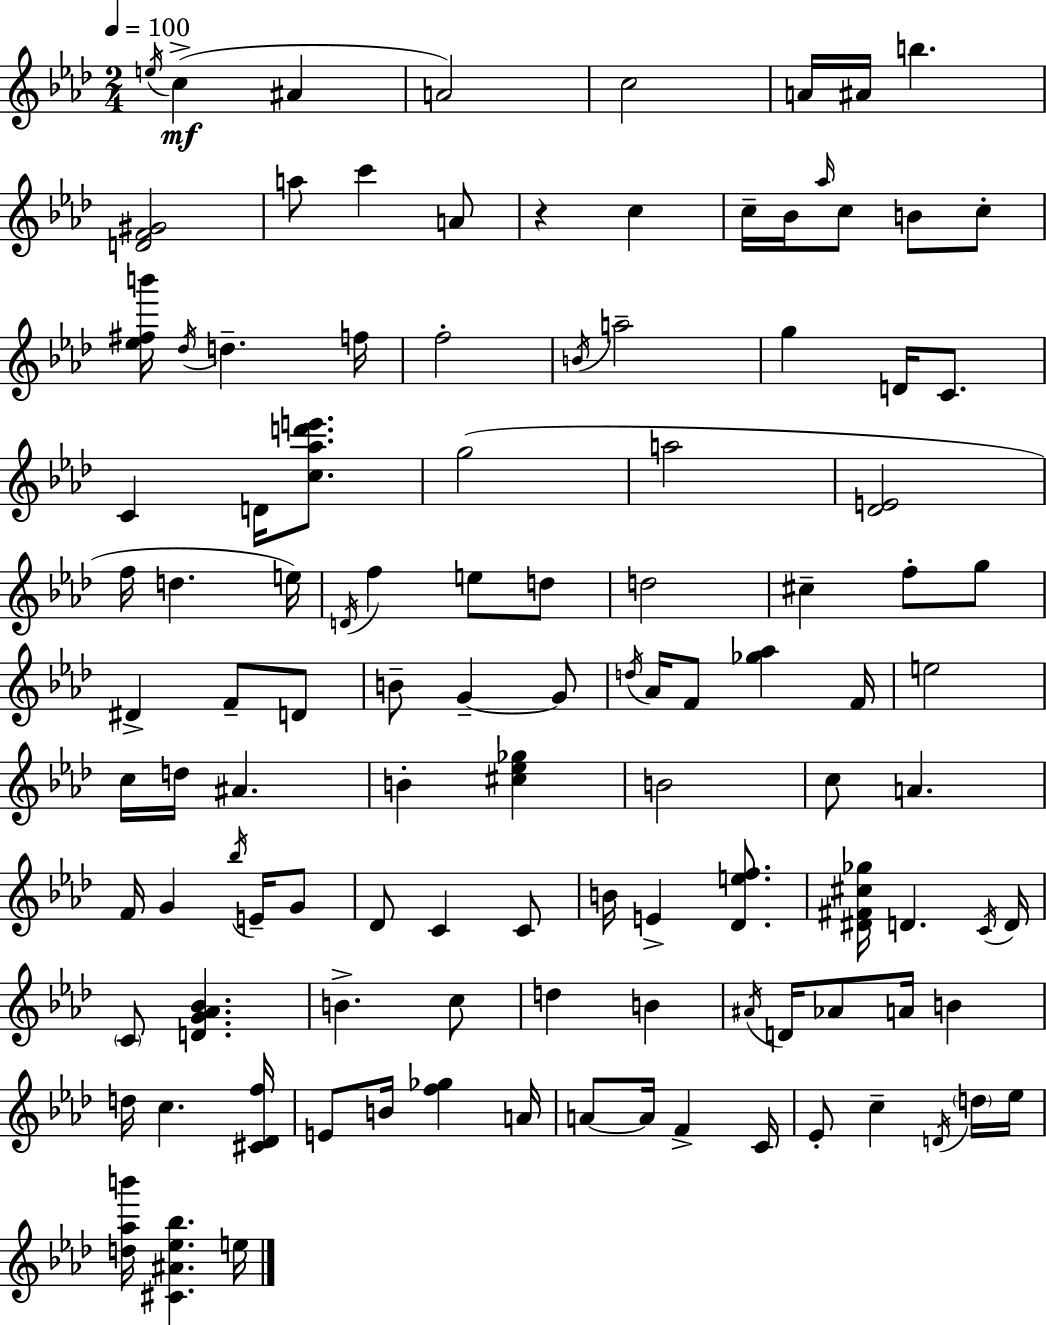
{E5/s} C5/q A#4/q A4/h C5/h A4/s A#4/s B5/q. [D4,F4,G#4]/h A5/e C6/q A4/e R/q C5/q C5/s Bb4/s {Ab5/s} C5/e B4/e C5/e [Eb5,F#5,B6]/s {Db5/s} D5/q. F5/s F5/h {B4/s} A5/h G5/q D4/s C4/e. C4/q D4/s [C5,Ab5,D6,E6]/e. G5/h A5/h [Db4,E4]/h F5/s D5/q. E5/s {D4/s} F5/q E5/e D5/e D5/h C#5/q F5/e G5/e D#4/q F4/e D4/e B4/e G4/q G4/e {D5/s} Ab4/s F4/e [Gb5,Ab5]/q F4/s E5/h C5/s D5/s A#4/q. B4/q [C#5,Eb5,Gb5]/q B4/h C5/e A4/q. F4/s G4/q {Bb5/s} E4/s G4/e Db4/e C4/q C4/e B4/s E4/q [Db4,E5,F5]/e. [D#4,F#4,C#5,Gb5]/s D4/q. {C4/s} D4/s C4/e [D4,G4,Ab4,Bb4]/q. B4/q. C5/e D5/q B4/q {A#4/s} D4/s Ab4/e A4/s B4/q D5/s C5/q. [C#4,Db4,F5]/s E4/e B4/s [F5,Gb5]/q A4/s A4/e A4/s F4/q C4/s Eb4/e C5/q {D4/s} D5/s Eb5/s [D5,Ab5,B6]/s [C#4,A#4,Eb5,Bb5]/q. E5/s